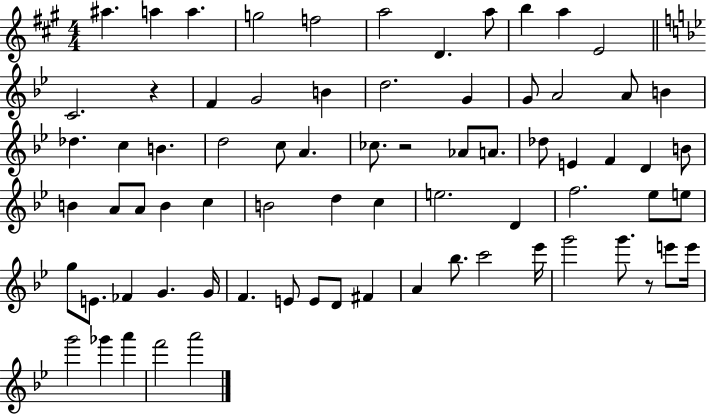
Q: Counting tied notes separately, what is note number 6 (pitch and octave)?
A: A5